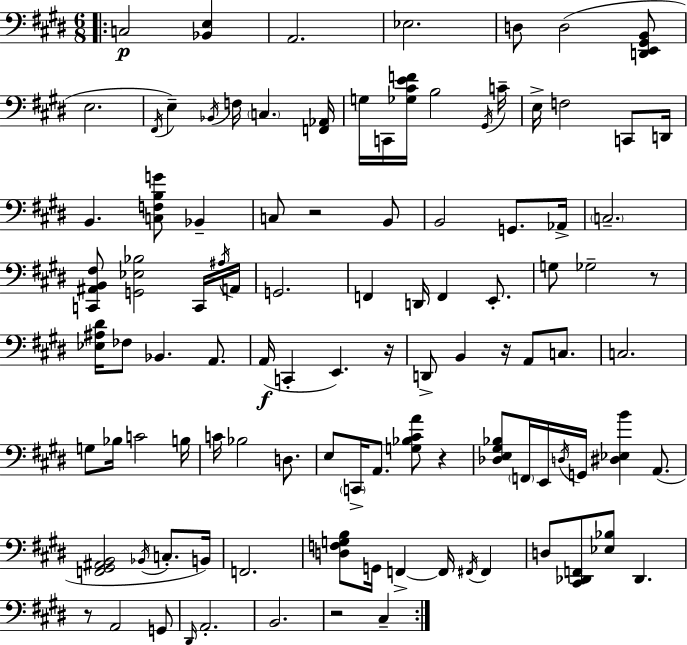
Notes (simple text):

C3/h [Bb2,E3]/q A2/h. Eb3/h. D3/e D3/h [D2,E2,G#2,B2]/e E3/h. {F#2/s} E3/q {Bb2/s} F3/s C3/q. [F2,Ab2]/s G3/s C2/s [Gb3,C#4,E4,F4]/s B3/h {G#2/s} C4/s E3/s F3/h C2/e D2/s B2/q. [C3,F3,B3,G4]/e Bb2/q C3/e R/h B2/e B2/h G2/e. Ab2/s C3/h. [C2,A#2,B2,F#3]/e [G2,Eb3,Bb3]/h C2/s {A#3/s} A2/s G2/h. F2/q D2/s F2/q E2/e. G3/e Gb3/h R/e [Eb3,A#3,D#4]/s Fb3/e Bb2/q. A2/e. A2/s C2/q E2/q. R/s D2/e B2/q R/s A2/e C3/e. C3/h. G3/e Bb3/s C4/h B3/s C4/s Bb3/h D3/e. E3/e C2/s A2/e. [G3,Bb3,C#4,A4]/e R/q [Db3,E3,G#3,Bb3]/e F2/s E2/s {D3/s} G2/s [D#3,Eb3,B4]/q A2/e. [F2,G#2,A#2,B2]/h {Bb2/s} C3/e. B2/s F2/h. [D3,F3,G3,B3]/e G2/s F2/q F2/s {F#2/s} F#2/q D3/e [C#2,Db2,F2]/e [Eb3,Bb3]/e Db2/q. R/e A2/h G2/e {D#2/s} A2/h. B2/h. R/h C#3/q